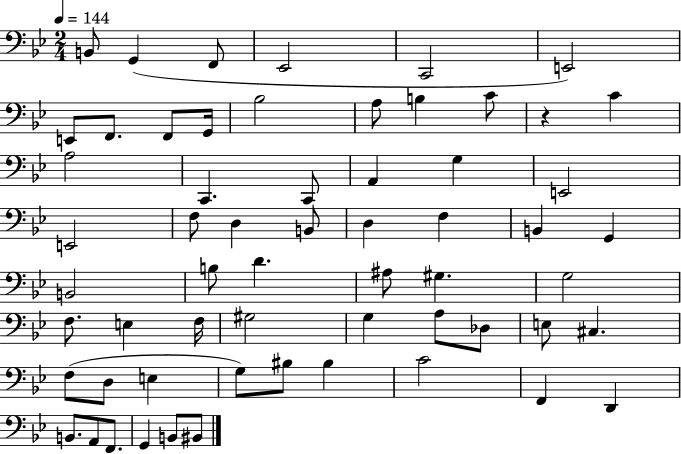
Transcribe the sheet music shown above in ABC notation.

X:1
T:
M:2/4
L:1/8
Q:1/4=144
K:Bb clef=bass
=B,, (G,,2 F,, | E,,4 | C,,4 | =E,,4) |
=E,, F,,3/2 F,, G,,/2 | B,4 | A, =B,2 C | z2 C2 |
A,4 | C,,3 C,, | A,,2 G,2 | =E,,4 |
=E,,4 | F, D,2 =B,, | D,2 F,2 | =B,,2 G,,2 |
=B,,4 | =B, D3 | ^A, ^G,3 | G,4 |
F,3/2 =E,2 F,/2 | ^G,4 | G,2 A, _D, | =E, ^C,3 |
(F, D, =E,2 | G,) ^B, ^B,2 | C4 | F,,2 D,,2 |
=B,,3/2 A,, F,,3/2 | G,,2 =B,, ^B,, |]